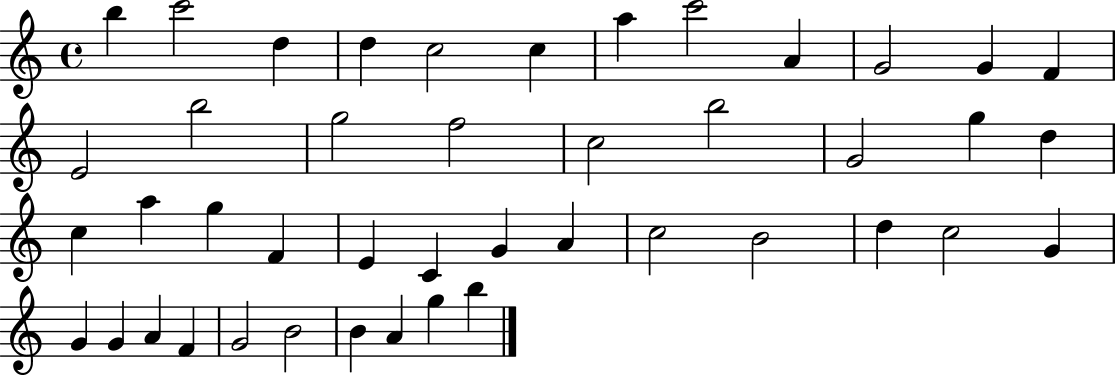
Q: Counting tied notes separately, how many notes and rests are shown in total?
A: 44